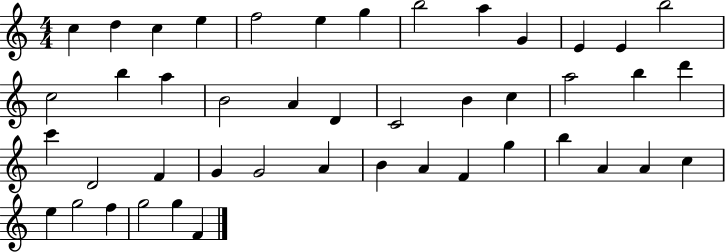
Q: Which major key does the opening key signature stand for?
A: C major